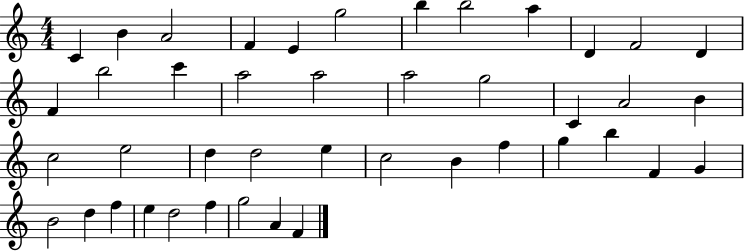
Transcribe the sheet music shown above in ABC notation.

X:1
T:
M:4/4
L:1/8
K:C
C2 B2 A4 | F2 E2 g4 | b2 b4 a2 | D2 F4 D2 |
F2 b4 c'2 | a4 a4 | a4 g4 | C2 A4 B2 |
c4 e4 | d2 d4 e2 | c4 B2 f2 | g2 b2 F2 G2 |
B4 d2 f2 | e2 d4 f2 | g4 A2 F2 |]